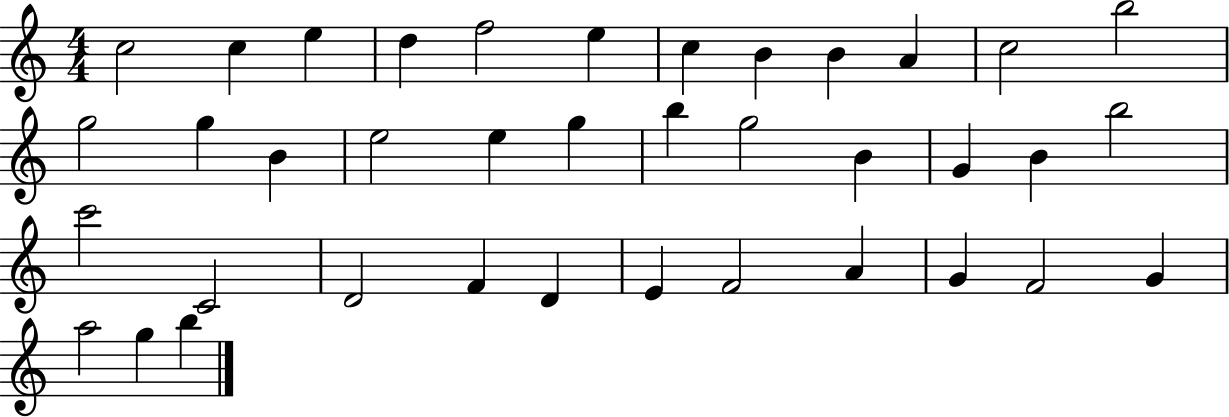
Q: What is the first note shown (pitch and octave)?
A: C5